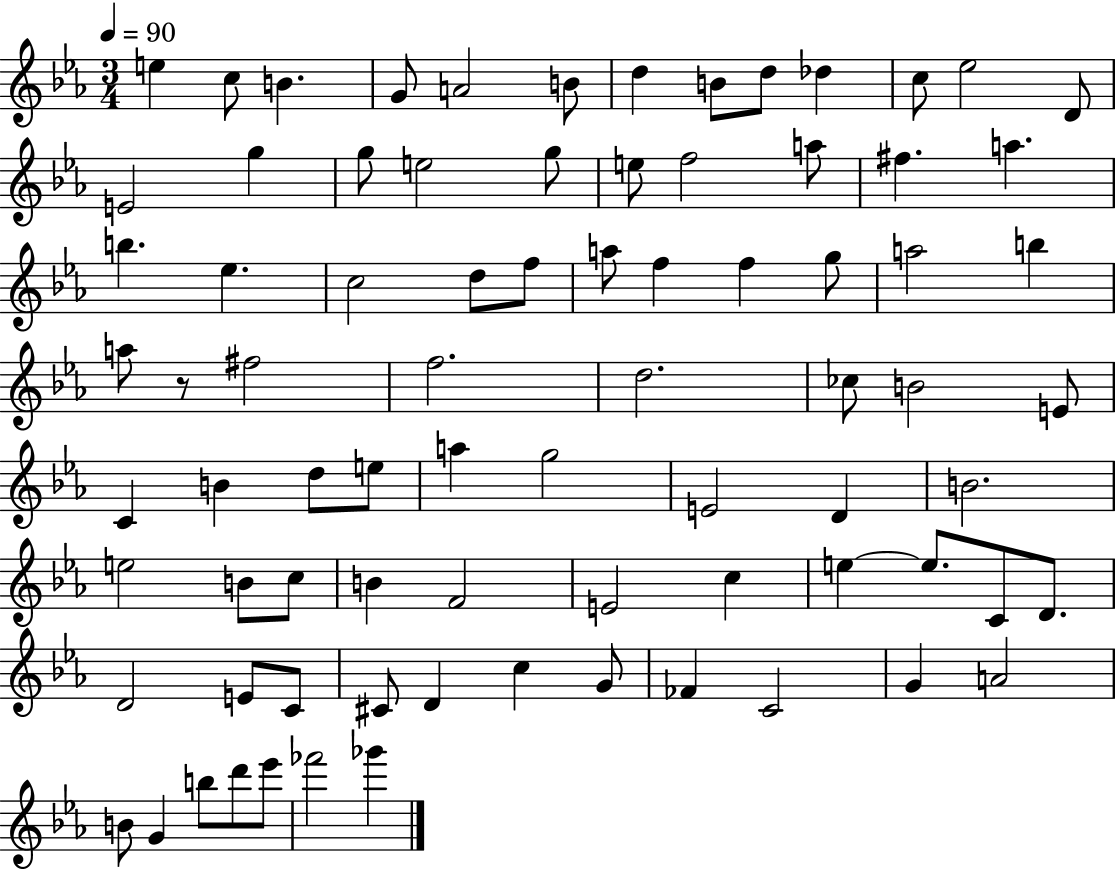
X:1
T:
M:3/4
L:1/8
Q:1/4=90
K:Eb
=e2 c =B3 | G =A4 =B | d2 =B d _d2 | c e4 D |
=E4 g2 | g =e4 g | =e f4 =a | ^f3 =a3 |
=b3 e3 | c4 d f | =a f2 f2 g | =a4 =b2 |
=a z ^f4 | f6 | d6 | _c =B4 =E |
C2 =B2 d =e | =a2 g4 | =E4 D2 | =B6 |
=e4 =B c | =B2 F4 | =E4 c2 | =e2- =e3/2 C D3/2 |
D4 =E C | ^C D2 =c2 G | _F2 C4 | G2 =A4 |
=B G2 =b d' e' | _f'4 _g'2 |]